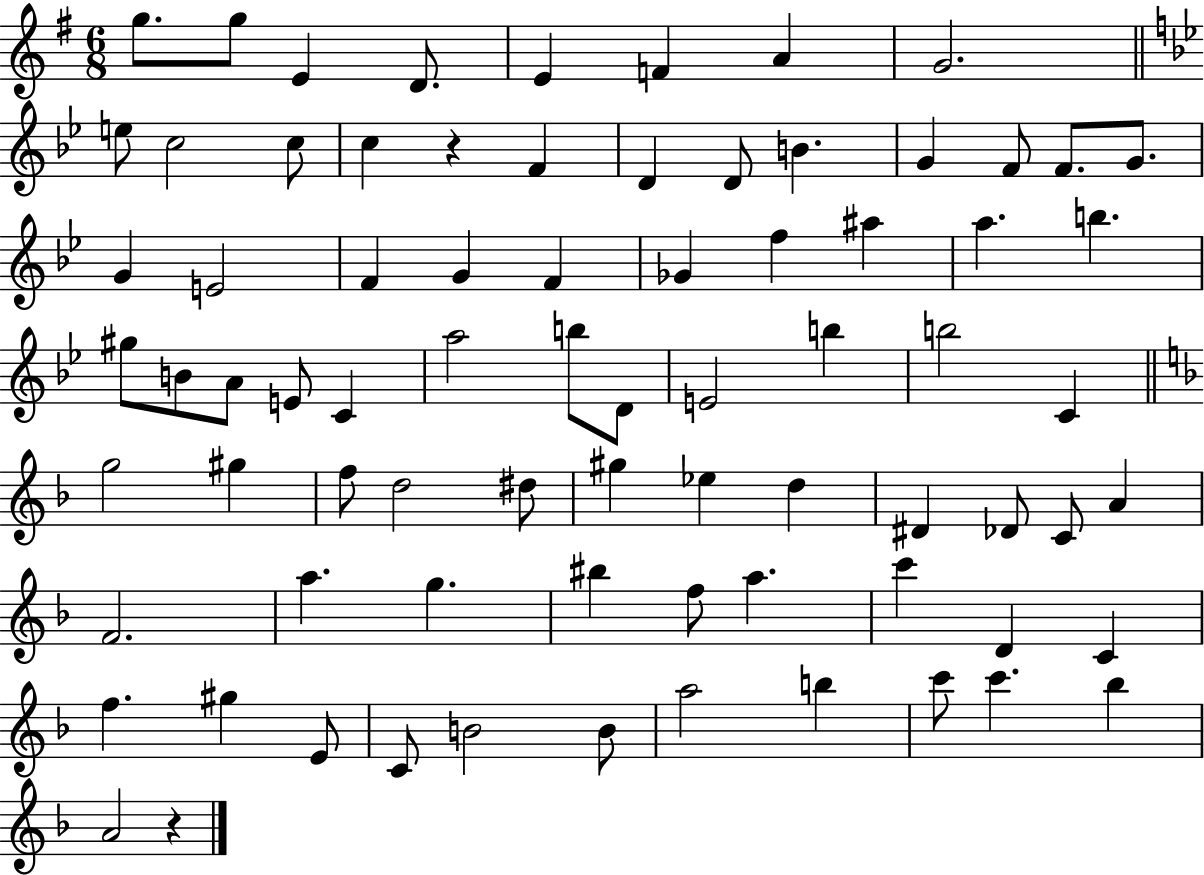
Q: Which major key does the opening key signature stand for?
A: G major